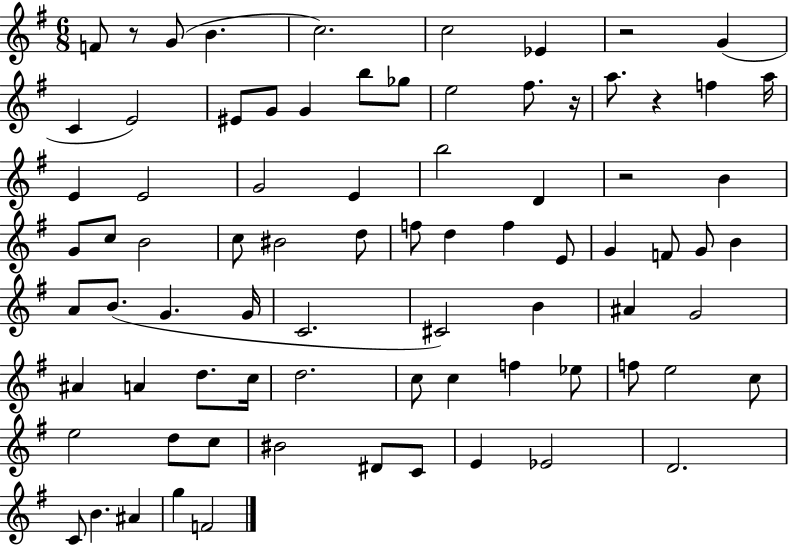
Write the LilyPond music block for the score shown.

{
  \clef treble
  \numericTimeSignature
  \time 6/8
  \key g \major
  f'8 r8 g'8( b'4. | c''2.) | c''2 ees'4 | r2 g'4( | \break c'4 e'2) | eis'8 g'8 g'4 b''8 ges''8 | e''2 fis''8. r16 | a''8. r4 f''4 a''16 | \break e'4 e'2 | g'2 e'4 | b''2 d'4 | r2 b'4 | \break g'8 c''8 b'2 | c''8 bis'2 d''8 | f''8 d''4 f''4 e'8 | g'4 f'8 g'8 b'4 | \break a'8 b'8.( g'4. g'16 | c'2. | cis'2) b'4 | ais'4 g'2 | \break ais'4 a'4 d''8. c''16 | d''2. | c''8 c''4 f''4 ees''8 | f''8 e''2 c''8 | \break e''2 d''8 c''8 | bis'2 dis'8 c'8 | e'4 ees'2 | d'2. | \break c'8 b'4. ais'4 | g''4 f'2 | \bar "|."
}